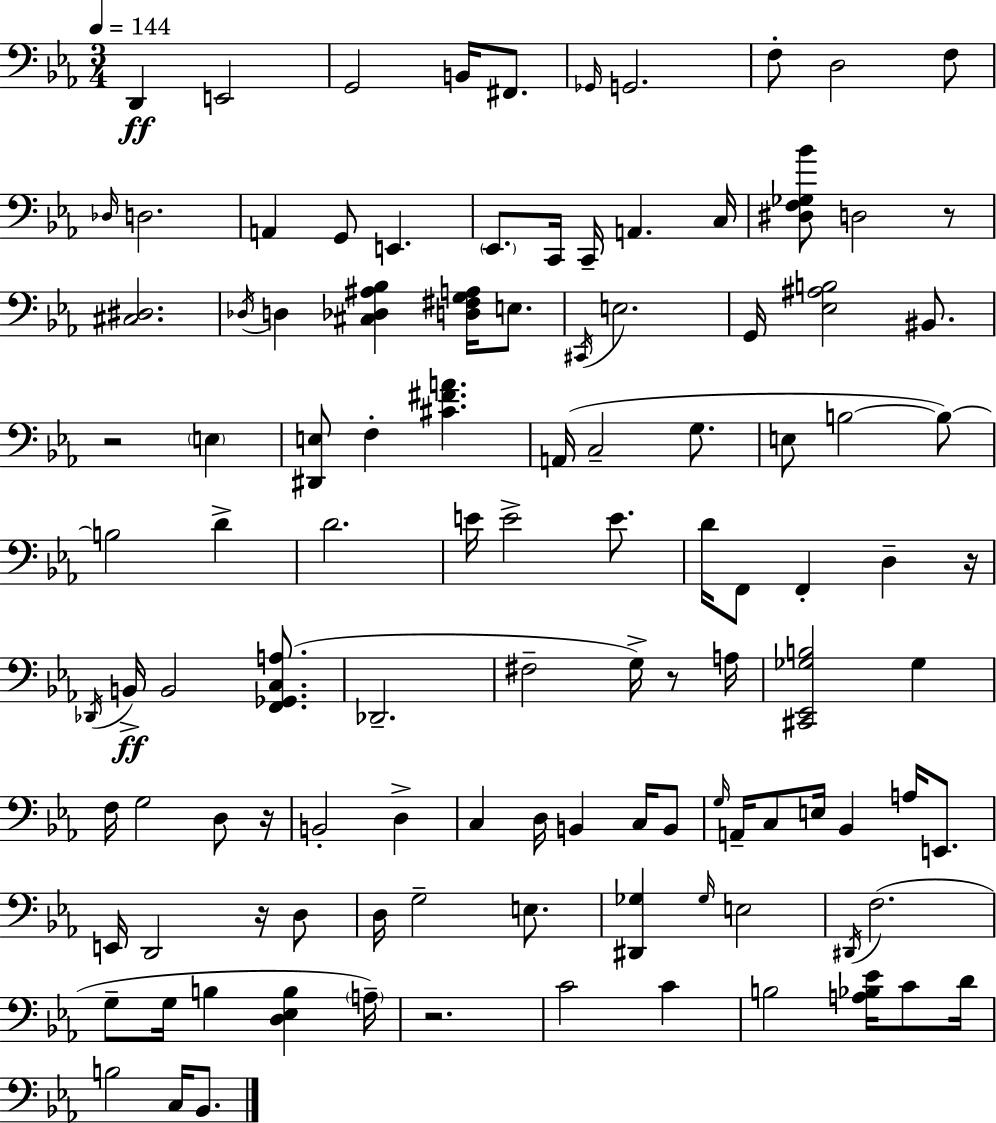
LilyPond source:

{
  \clef bass
  \numericTimeSignature
  \time 3/4
  \key ees \major
  \tempo 4 = 144
  d,4\ff e,2 | g,2 b,16 fis,8. | \grace { ges,16 } g,2. | f8-. d2 f8 | \break \grace { des16 } d2. | a,4 g,8 e,4. | \parenthesize ees,8. c,16 c,16-- a,4. c16 | <dis f ges bes'>8 d2 r8 | \break <cis dis>2. | \acciaccatura { des16 } d4 <cis des ais bes>4 <d fis g a>16 e8. | \acciaccatura { cis,16 } e2. | g,16 <ees ais b>2 bis,8. | \break r2 \parenthesize e4 | <dis, e>8 f4-. <cis' fis' a'>4. | a,16( c2-- g8. | e8 b2~ b8~) | \break b2 d'4-> | d'2. | e'16 e'2-> e'8. | d'16 f,8 f,4-. d4-- r16 | \break \acciaccatura { des,16 }\ff b,16-> b,2 <f, ges, c a>8.( | des,2.-- | fis2-- g16->) r8 a16 | <cis, ees, ges b>2 ges4 | \break f16 g2 d8 r16 | b,2-. d4-> | c4 d16 b,4 c16 b,8 | \grace { g16 } a,16-- c8 e16 bes,4 a16 e,8. | \break e,16 d,2 r16 d8 | d16 g2-- e8. | <dis, ges>4 \grace { ges16 } e2 | \acciaccatura { dis,16 } f2.( | \break g8-- g16 b4 <d ees b>4 \parenthesize a16--) | r2. | c'2 c'4 | b2 <a bes ees'>16 c'8 d'16 | \break b2 c16 bes,8. | \bar "|."
}